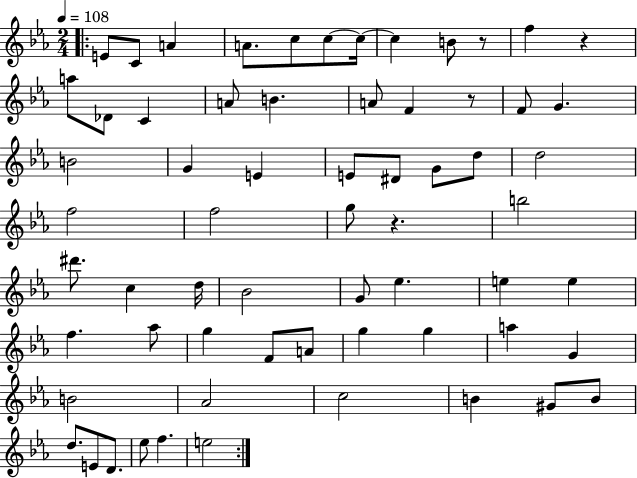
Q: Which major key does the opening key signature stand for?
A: Eb major